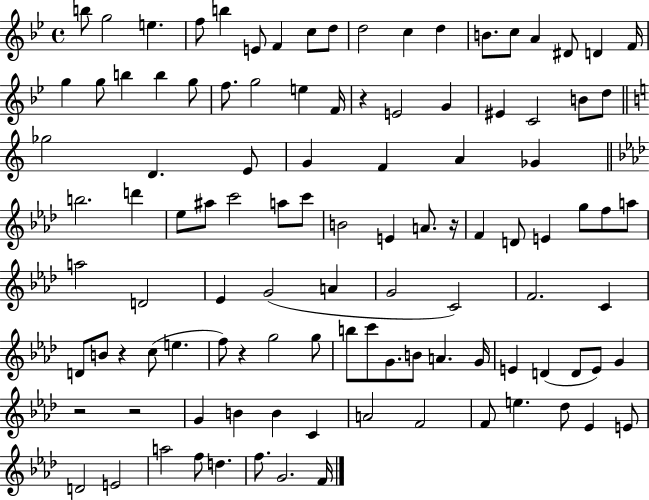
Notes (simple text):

B5/e G5/h E5/q. F5/e B5/q E4/e F4/q C5/e D5/e D5/h C5/q D5/q B4/e. C5/e A4/q D#4/e D4/q F4/s G5/q G5/e B5/q B5/q G5/e F5/e. G5/h E5/q F4/s R/q E4/h G4/q E#4/q C4/h B4/e D5/e Gb5/h D4/q. E4/e G4/q F4/q A4/q Gb4/q B5/h. D6/q Eb5/e A#5/e C6/h A5/e C6/e B4/h E4/q A4/e. R/s F4/q D4/e E4/q G5/e F5/e A5/e A5/h D4/h Eb4/q G4/h A4/q G4/h C4/h F4/h. C4/q D4/e B4/e R/q C5/e E5/q. F5/e R/q G5/h G5/e B5/e C6/e G4/e. B4/e A4/q. G4/s E4/q D4/q D4/e E4/e G4/q R/h R/h G4/q B4/q B4/q C4/q A4/h F4/h F4/e E5/q. Db5/e Eb4/q E4/e D4/h E4/h A5/h F5/e D5/q. F5/e. G4/h. F4/s